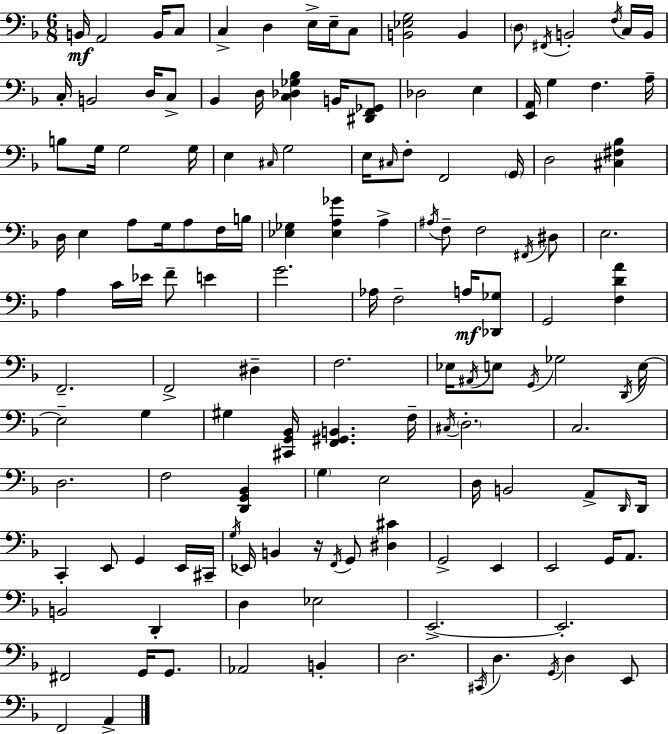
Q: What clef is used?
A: bass